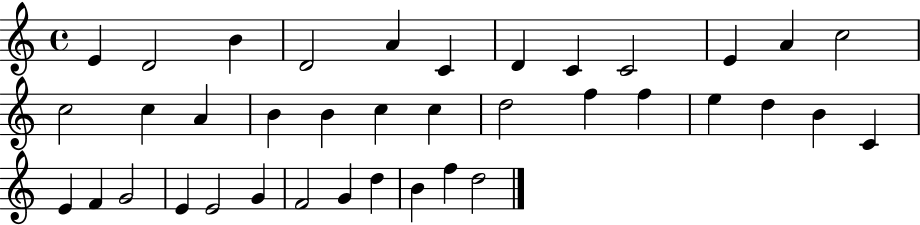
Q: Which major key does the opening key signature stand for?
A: C major